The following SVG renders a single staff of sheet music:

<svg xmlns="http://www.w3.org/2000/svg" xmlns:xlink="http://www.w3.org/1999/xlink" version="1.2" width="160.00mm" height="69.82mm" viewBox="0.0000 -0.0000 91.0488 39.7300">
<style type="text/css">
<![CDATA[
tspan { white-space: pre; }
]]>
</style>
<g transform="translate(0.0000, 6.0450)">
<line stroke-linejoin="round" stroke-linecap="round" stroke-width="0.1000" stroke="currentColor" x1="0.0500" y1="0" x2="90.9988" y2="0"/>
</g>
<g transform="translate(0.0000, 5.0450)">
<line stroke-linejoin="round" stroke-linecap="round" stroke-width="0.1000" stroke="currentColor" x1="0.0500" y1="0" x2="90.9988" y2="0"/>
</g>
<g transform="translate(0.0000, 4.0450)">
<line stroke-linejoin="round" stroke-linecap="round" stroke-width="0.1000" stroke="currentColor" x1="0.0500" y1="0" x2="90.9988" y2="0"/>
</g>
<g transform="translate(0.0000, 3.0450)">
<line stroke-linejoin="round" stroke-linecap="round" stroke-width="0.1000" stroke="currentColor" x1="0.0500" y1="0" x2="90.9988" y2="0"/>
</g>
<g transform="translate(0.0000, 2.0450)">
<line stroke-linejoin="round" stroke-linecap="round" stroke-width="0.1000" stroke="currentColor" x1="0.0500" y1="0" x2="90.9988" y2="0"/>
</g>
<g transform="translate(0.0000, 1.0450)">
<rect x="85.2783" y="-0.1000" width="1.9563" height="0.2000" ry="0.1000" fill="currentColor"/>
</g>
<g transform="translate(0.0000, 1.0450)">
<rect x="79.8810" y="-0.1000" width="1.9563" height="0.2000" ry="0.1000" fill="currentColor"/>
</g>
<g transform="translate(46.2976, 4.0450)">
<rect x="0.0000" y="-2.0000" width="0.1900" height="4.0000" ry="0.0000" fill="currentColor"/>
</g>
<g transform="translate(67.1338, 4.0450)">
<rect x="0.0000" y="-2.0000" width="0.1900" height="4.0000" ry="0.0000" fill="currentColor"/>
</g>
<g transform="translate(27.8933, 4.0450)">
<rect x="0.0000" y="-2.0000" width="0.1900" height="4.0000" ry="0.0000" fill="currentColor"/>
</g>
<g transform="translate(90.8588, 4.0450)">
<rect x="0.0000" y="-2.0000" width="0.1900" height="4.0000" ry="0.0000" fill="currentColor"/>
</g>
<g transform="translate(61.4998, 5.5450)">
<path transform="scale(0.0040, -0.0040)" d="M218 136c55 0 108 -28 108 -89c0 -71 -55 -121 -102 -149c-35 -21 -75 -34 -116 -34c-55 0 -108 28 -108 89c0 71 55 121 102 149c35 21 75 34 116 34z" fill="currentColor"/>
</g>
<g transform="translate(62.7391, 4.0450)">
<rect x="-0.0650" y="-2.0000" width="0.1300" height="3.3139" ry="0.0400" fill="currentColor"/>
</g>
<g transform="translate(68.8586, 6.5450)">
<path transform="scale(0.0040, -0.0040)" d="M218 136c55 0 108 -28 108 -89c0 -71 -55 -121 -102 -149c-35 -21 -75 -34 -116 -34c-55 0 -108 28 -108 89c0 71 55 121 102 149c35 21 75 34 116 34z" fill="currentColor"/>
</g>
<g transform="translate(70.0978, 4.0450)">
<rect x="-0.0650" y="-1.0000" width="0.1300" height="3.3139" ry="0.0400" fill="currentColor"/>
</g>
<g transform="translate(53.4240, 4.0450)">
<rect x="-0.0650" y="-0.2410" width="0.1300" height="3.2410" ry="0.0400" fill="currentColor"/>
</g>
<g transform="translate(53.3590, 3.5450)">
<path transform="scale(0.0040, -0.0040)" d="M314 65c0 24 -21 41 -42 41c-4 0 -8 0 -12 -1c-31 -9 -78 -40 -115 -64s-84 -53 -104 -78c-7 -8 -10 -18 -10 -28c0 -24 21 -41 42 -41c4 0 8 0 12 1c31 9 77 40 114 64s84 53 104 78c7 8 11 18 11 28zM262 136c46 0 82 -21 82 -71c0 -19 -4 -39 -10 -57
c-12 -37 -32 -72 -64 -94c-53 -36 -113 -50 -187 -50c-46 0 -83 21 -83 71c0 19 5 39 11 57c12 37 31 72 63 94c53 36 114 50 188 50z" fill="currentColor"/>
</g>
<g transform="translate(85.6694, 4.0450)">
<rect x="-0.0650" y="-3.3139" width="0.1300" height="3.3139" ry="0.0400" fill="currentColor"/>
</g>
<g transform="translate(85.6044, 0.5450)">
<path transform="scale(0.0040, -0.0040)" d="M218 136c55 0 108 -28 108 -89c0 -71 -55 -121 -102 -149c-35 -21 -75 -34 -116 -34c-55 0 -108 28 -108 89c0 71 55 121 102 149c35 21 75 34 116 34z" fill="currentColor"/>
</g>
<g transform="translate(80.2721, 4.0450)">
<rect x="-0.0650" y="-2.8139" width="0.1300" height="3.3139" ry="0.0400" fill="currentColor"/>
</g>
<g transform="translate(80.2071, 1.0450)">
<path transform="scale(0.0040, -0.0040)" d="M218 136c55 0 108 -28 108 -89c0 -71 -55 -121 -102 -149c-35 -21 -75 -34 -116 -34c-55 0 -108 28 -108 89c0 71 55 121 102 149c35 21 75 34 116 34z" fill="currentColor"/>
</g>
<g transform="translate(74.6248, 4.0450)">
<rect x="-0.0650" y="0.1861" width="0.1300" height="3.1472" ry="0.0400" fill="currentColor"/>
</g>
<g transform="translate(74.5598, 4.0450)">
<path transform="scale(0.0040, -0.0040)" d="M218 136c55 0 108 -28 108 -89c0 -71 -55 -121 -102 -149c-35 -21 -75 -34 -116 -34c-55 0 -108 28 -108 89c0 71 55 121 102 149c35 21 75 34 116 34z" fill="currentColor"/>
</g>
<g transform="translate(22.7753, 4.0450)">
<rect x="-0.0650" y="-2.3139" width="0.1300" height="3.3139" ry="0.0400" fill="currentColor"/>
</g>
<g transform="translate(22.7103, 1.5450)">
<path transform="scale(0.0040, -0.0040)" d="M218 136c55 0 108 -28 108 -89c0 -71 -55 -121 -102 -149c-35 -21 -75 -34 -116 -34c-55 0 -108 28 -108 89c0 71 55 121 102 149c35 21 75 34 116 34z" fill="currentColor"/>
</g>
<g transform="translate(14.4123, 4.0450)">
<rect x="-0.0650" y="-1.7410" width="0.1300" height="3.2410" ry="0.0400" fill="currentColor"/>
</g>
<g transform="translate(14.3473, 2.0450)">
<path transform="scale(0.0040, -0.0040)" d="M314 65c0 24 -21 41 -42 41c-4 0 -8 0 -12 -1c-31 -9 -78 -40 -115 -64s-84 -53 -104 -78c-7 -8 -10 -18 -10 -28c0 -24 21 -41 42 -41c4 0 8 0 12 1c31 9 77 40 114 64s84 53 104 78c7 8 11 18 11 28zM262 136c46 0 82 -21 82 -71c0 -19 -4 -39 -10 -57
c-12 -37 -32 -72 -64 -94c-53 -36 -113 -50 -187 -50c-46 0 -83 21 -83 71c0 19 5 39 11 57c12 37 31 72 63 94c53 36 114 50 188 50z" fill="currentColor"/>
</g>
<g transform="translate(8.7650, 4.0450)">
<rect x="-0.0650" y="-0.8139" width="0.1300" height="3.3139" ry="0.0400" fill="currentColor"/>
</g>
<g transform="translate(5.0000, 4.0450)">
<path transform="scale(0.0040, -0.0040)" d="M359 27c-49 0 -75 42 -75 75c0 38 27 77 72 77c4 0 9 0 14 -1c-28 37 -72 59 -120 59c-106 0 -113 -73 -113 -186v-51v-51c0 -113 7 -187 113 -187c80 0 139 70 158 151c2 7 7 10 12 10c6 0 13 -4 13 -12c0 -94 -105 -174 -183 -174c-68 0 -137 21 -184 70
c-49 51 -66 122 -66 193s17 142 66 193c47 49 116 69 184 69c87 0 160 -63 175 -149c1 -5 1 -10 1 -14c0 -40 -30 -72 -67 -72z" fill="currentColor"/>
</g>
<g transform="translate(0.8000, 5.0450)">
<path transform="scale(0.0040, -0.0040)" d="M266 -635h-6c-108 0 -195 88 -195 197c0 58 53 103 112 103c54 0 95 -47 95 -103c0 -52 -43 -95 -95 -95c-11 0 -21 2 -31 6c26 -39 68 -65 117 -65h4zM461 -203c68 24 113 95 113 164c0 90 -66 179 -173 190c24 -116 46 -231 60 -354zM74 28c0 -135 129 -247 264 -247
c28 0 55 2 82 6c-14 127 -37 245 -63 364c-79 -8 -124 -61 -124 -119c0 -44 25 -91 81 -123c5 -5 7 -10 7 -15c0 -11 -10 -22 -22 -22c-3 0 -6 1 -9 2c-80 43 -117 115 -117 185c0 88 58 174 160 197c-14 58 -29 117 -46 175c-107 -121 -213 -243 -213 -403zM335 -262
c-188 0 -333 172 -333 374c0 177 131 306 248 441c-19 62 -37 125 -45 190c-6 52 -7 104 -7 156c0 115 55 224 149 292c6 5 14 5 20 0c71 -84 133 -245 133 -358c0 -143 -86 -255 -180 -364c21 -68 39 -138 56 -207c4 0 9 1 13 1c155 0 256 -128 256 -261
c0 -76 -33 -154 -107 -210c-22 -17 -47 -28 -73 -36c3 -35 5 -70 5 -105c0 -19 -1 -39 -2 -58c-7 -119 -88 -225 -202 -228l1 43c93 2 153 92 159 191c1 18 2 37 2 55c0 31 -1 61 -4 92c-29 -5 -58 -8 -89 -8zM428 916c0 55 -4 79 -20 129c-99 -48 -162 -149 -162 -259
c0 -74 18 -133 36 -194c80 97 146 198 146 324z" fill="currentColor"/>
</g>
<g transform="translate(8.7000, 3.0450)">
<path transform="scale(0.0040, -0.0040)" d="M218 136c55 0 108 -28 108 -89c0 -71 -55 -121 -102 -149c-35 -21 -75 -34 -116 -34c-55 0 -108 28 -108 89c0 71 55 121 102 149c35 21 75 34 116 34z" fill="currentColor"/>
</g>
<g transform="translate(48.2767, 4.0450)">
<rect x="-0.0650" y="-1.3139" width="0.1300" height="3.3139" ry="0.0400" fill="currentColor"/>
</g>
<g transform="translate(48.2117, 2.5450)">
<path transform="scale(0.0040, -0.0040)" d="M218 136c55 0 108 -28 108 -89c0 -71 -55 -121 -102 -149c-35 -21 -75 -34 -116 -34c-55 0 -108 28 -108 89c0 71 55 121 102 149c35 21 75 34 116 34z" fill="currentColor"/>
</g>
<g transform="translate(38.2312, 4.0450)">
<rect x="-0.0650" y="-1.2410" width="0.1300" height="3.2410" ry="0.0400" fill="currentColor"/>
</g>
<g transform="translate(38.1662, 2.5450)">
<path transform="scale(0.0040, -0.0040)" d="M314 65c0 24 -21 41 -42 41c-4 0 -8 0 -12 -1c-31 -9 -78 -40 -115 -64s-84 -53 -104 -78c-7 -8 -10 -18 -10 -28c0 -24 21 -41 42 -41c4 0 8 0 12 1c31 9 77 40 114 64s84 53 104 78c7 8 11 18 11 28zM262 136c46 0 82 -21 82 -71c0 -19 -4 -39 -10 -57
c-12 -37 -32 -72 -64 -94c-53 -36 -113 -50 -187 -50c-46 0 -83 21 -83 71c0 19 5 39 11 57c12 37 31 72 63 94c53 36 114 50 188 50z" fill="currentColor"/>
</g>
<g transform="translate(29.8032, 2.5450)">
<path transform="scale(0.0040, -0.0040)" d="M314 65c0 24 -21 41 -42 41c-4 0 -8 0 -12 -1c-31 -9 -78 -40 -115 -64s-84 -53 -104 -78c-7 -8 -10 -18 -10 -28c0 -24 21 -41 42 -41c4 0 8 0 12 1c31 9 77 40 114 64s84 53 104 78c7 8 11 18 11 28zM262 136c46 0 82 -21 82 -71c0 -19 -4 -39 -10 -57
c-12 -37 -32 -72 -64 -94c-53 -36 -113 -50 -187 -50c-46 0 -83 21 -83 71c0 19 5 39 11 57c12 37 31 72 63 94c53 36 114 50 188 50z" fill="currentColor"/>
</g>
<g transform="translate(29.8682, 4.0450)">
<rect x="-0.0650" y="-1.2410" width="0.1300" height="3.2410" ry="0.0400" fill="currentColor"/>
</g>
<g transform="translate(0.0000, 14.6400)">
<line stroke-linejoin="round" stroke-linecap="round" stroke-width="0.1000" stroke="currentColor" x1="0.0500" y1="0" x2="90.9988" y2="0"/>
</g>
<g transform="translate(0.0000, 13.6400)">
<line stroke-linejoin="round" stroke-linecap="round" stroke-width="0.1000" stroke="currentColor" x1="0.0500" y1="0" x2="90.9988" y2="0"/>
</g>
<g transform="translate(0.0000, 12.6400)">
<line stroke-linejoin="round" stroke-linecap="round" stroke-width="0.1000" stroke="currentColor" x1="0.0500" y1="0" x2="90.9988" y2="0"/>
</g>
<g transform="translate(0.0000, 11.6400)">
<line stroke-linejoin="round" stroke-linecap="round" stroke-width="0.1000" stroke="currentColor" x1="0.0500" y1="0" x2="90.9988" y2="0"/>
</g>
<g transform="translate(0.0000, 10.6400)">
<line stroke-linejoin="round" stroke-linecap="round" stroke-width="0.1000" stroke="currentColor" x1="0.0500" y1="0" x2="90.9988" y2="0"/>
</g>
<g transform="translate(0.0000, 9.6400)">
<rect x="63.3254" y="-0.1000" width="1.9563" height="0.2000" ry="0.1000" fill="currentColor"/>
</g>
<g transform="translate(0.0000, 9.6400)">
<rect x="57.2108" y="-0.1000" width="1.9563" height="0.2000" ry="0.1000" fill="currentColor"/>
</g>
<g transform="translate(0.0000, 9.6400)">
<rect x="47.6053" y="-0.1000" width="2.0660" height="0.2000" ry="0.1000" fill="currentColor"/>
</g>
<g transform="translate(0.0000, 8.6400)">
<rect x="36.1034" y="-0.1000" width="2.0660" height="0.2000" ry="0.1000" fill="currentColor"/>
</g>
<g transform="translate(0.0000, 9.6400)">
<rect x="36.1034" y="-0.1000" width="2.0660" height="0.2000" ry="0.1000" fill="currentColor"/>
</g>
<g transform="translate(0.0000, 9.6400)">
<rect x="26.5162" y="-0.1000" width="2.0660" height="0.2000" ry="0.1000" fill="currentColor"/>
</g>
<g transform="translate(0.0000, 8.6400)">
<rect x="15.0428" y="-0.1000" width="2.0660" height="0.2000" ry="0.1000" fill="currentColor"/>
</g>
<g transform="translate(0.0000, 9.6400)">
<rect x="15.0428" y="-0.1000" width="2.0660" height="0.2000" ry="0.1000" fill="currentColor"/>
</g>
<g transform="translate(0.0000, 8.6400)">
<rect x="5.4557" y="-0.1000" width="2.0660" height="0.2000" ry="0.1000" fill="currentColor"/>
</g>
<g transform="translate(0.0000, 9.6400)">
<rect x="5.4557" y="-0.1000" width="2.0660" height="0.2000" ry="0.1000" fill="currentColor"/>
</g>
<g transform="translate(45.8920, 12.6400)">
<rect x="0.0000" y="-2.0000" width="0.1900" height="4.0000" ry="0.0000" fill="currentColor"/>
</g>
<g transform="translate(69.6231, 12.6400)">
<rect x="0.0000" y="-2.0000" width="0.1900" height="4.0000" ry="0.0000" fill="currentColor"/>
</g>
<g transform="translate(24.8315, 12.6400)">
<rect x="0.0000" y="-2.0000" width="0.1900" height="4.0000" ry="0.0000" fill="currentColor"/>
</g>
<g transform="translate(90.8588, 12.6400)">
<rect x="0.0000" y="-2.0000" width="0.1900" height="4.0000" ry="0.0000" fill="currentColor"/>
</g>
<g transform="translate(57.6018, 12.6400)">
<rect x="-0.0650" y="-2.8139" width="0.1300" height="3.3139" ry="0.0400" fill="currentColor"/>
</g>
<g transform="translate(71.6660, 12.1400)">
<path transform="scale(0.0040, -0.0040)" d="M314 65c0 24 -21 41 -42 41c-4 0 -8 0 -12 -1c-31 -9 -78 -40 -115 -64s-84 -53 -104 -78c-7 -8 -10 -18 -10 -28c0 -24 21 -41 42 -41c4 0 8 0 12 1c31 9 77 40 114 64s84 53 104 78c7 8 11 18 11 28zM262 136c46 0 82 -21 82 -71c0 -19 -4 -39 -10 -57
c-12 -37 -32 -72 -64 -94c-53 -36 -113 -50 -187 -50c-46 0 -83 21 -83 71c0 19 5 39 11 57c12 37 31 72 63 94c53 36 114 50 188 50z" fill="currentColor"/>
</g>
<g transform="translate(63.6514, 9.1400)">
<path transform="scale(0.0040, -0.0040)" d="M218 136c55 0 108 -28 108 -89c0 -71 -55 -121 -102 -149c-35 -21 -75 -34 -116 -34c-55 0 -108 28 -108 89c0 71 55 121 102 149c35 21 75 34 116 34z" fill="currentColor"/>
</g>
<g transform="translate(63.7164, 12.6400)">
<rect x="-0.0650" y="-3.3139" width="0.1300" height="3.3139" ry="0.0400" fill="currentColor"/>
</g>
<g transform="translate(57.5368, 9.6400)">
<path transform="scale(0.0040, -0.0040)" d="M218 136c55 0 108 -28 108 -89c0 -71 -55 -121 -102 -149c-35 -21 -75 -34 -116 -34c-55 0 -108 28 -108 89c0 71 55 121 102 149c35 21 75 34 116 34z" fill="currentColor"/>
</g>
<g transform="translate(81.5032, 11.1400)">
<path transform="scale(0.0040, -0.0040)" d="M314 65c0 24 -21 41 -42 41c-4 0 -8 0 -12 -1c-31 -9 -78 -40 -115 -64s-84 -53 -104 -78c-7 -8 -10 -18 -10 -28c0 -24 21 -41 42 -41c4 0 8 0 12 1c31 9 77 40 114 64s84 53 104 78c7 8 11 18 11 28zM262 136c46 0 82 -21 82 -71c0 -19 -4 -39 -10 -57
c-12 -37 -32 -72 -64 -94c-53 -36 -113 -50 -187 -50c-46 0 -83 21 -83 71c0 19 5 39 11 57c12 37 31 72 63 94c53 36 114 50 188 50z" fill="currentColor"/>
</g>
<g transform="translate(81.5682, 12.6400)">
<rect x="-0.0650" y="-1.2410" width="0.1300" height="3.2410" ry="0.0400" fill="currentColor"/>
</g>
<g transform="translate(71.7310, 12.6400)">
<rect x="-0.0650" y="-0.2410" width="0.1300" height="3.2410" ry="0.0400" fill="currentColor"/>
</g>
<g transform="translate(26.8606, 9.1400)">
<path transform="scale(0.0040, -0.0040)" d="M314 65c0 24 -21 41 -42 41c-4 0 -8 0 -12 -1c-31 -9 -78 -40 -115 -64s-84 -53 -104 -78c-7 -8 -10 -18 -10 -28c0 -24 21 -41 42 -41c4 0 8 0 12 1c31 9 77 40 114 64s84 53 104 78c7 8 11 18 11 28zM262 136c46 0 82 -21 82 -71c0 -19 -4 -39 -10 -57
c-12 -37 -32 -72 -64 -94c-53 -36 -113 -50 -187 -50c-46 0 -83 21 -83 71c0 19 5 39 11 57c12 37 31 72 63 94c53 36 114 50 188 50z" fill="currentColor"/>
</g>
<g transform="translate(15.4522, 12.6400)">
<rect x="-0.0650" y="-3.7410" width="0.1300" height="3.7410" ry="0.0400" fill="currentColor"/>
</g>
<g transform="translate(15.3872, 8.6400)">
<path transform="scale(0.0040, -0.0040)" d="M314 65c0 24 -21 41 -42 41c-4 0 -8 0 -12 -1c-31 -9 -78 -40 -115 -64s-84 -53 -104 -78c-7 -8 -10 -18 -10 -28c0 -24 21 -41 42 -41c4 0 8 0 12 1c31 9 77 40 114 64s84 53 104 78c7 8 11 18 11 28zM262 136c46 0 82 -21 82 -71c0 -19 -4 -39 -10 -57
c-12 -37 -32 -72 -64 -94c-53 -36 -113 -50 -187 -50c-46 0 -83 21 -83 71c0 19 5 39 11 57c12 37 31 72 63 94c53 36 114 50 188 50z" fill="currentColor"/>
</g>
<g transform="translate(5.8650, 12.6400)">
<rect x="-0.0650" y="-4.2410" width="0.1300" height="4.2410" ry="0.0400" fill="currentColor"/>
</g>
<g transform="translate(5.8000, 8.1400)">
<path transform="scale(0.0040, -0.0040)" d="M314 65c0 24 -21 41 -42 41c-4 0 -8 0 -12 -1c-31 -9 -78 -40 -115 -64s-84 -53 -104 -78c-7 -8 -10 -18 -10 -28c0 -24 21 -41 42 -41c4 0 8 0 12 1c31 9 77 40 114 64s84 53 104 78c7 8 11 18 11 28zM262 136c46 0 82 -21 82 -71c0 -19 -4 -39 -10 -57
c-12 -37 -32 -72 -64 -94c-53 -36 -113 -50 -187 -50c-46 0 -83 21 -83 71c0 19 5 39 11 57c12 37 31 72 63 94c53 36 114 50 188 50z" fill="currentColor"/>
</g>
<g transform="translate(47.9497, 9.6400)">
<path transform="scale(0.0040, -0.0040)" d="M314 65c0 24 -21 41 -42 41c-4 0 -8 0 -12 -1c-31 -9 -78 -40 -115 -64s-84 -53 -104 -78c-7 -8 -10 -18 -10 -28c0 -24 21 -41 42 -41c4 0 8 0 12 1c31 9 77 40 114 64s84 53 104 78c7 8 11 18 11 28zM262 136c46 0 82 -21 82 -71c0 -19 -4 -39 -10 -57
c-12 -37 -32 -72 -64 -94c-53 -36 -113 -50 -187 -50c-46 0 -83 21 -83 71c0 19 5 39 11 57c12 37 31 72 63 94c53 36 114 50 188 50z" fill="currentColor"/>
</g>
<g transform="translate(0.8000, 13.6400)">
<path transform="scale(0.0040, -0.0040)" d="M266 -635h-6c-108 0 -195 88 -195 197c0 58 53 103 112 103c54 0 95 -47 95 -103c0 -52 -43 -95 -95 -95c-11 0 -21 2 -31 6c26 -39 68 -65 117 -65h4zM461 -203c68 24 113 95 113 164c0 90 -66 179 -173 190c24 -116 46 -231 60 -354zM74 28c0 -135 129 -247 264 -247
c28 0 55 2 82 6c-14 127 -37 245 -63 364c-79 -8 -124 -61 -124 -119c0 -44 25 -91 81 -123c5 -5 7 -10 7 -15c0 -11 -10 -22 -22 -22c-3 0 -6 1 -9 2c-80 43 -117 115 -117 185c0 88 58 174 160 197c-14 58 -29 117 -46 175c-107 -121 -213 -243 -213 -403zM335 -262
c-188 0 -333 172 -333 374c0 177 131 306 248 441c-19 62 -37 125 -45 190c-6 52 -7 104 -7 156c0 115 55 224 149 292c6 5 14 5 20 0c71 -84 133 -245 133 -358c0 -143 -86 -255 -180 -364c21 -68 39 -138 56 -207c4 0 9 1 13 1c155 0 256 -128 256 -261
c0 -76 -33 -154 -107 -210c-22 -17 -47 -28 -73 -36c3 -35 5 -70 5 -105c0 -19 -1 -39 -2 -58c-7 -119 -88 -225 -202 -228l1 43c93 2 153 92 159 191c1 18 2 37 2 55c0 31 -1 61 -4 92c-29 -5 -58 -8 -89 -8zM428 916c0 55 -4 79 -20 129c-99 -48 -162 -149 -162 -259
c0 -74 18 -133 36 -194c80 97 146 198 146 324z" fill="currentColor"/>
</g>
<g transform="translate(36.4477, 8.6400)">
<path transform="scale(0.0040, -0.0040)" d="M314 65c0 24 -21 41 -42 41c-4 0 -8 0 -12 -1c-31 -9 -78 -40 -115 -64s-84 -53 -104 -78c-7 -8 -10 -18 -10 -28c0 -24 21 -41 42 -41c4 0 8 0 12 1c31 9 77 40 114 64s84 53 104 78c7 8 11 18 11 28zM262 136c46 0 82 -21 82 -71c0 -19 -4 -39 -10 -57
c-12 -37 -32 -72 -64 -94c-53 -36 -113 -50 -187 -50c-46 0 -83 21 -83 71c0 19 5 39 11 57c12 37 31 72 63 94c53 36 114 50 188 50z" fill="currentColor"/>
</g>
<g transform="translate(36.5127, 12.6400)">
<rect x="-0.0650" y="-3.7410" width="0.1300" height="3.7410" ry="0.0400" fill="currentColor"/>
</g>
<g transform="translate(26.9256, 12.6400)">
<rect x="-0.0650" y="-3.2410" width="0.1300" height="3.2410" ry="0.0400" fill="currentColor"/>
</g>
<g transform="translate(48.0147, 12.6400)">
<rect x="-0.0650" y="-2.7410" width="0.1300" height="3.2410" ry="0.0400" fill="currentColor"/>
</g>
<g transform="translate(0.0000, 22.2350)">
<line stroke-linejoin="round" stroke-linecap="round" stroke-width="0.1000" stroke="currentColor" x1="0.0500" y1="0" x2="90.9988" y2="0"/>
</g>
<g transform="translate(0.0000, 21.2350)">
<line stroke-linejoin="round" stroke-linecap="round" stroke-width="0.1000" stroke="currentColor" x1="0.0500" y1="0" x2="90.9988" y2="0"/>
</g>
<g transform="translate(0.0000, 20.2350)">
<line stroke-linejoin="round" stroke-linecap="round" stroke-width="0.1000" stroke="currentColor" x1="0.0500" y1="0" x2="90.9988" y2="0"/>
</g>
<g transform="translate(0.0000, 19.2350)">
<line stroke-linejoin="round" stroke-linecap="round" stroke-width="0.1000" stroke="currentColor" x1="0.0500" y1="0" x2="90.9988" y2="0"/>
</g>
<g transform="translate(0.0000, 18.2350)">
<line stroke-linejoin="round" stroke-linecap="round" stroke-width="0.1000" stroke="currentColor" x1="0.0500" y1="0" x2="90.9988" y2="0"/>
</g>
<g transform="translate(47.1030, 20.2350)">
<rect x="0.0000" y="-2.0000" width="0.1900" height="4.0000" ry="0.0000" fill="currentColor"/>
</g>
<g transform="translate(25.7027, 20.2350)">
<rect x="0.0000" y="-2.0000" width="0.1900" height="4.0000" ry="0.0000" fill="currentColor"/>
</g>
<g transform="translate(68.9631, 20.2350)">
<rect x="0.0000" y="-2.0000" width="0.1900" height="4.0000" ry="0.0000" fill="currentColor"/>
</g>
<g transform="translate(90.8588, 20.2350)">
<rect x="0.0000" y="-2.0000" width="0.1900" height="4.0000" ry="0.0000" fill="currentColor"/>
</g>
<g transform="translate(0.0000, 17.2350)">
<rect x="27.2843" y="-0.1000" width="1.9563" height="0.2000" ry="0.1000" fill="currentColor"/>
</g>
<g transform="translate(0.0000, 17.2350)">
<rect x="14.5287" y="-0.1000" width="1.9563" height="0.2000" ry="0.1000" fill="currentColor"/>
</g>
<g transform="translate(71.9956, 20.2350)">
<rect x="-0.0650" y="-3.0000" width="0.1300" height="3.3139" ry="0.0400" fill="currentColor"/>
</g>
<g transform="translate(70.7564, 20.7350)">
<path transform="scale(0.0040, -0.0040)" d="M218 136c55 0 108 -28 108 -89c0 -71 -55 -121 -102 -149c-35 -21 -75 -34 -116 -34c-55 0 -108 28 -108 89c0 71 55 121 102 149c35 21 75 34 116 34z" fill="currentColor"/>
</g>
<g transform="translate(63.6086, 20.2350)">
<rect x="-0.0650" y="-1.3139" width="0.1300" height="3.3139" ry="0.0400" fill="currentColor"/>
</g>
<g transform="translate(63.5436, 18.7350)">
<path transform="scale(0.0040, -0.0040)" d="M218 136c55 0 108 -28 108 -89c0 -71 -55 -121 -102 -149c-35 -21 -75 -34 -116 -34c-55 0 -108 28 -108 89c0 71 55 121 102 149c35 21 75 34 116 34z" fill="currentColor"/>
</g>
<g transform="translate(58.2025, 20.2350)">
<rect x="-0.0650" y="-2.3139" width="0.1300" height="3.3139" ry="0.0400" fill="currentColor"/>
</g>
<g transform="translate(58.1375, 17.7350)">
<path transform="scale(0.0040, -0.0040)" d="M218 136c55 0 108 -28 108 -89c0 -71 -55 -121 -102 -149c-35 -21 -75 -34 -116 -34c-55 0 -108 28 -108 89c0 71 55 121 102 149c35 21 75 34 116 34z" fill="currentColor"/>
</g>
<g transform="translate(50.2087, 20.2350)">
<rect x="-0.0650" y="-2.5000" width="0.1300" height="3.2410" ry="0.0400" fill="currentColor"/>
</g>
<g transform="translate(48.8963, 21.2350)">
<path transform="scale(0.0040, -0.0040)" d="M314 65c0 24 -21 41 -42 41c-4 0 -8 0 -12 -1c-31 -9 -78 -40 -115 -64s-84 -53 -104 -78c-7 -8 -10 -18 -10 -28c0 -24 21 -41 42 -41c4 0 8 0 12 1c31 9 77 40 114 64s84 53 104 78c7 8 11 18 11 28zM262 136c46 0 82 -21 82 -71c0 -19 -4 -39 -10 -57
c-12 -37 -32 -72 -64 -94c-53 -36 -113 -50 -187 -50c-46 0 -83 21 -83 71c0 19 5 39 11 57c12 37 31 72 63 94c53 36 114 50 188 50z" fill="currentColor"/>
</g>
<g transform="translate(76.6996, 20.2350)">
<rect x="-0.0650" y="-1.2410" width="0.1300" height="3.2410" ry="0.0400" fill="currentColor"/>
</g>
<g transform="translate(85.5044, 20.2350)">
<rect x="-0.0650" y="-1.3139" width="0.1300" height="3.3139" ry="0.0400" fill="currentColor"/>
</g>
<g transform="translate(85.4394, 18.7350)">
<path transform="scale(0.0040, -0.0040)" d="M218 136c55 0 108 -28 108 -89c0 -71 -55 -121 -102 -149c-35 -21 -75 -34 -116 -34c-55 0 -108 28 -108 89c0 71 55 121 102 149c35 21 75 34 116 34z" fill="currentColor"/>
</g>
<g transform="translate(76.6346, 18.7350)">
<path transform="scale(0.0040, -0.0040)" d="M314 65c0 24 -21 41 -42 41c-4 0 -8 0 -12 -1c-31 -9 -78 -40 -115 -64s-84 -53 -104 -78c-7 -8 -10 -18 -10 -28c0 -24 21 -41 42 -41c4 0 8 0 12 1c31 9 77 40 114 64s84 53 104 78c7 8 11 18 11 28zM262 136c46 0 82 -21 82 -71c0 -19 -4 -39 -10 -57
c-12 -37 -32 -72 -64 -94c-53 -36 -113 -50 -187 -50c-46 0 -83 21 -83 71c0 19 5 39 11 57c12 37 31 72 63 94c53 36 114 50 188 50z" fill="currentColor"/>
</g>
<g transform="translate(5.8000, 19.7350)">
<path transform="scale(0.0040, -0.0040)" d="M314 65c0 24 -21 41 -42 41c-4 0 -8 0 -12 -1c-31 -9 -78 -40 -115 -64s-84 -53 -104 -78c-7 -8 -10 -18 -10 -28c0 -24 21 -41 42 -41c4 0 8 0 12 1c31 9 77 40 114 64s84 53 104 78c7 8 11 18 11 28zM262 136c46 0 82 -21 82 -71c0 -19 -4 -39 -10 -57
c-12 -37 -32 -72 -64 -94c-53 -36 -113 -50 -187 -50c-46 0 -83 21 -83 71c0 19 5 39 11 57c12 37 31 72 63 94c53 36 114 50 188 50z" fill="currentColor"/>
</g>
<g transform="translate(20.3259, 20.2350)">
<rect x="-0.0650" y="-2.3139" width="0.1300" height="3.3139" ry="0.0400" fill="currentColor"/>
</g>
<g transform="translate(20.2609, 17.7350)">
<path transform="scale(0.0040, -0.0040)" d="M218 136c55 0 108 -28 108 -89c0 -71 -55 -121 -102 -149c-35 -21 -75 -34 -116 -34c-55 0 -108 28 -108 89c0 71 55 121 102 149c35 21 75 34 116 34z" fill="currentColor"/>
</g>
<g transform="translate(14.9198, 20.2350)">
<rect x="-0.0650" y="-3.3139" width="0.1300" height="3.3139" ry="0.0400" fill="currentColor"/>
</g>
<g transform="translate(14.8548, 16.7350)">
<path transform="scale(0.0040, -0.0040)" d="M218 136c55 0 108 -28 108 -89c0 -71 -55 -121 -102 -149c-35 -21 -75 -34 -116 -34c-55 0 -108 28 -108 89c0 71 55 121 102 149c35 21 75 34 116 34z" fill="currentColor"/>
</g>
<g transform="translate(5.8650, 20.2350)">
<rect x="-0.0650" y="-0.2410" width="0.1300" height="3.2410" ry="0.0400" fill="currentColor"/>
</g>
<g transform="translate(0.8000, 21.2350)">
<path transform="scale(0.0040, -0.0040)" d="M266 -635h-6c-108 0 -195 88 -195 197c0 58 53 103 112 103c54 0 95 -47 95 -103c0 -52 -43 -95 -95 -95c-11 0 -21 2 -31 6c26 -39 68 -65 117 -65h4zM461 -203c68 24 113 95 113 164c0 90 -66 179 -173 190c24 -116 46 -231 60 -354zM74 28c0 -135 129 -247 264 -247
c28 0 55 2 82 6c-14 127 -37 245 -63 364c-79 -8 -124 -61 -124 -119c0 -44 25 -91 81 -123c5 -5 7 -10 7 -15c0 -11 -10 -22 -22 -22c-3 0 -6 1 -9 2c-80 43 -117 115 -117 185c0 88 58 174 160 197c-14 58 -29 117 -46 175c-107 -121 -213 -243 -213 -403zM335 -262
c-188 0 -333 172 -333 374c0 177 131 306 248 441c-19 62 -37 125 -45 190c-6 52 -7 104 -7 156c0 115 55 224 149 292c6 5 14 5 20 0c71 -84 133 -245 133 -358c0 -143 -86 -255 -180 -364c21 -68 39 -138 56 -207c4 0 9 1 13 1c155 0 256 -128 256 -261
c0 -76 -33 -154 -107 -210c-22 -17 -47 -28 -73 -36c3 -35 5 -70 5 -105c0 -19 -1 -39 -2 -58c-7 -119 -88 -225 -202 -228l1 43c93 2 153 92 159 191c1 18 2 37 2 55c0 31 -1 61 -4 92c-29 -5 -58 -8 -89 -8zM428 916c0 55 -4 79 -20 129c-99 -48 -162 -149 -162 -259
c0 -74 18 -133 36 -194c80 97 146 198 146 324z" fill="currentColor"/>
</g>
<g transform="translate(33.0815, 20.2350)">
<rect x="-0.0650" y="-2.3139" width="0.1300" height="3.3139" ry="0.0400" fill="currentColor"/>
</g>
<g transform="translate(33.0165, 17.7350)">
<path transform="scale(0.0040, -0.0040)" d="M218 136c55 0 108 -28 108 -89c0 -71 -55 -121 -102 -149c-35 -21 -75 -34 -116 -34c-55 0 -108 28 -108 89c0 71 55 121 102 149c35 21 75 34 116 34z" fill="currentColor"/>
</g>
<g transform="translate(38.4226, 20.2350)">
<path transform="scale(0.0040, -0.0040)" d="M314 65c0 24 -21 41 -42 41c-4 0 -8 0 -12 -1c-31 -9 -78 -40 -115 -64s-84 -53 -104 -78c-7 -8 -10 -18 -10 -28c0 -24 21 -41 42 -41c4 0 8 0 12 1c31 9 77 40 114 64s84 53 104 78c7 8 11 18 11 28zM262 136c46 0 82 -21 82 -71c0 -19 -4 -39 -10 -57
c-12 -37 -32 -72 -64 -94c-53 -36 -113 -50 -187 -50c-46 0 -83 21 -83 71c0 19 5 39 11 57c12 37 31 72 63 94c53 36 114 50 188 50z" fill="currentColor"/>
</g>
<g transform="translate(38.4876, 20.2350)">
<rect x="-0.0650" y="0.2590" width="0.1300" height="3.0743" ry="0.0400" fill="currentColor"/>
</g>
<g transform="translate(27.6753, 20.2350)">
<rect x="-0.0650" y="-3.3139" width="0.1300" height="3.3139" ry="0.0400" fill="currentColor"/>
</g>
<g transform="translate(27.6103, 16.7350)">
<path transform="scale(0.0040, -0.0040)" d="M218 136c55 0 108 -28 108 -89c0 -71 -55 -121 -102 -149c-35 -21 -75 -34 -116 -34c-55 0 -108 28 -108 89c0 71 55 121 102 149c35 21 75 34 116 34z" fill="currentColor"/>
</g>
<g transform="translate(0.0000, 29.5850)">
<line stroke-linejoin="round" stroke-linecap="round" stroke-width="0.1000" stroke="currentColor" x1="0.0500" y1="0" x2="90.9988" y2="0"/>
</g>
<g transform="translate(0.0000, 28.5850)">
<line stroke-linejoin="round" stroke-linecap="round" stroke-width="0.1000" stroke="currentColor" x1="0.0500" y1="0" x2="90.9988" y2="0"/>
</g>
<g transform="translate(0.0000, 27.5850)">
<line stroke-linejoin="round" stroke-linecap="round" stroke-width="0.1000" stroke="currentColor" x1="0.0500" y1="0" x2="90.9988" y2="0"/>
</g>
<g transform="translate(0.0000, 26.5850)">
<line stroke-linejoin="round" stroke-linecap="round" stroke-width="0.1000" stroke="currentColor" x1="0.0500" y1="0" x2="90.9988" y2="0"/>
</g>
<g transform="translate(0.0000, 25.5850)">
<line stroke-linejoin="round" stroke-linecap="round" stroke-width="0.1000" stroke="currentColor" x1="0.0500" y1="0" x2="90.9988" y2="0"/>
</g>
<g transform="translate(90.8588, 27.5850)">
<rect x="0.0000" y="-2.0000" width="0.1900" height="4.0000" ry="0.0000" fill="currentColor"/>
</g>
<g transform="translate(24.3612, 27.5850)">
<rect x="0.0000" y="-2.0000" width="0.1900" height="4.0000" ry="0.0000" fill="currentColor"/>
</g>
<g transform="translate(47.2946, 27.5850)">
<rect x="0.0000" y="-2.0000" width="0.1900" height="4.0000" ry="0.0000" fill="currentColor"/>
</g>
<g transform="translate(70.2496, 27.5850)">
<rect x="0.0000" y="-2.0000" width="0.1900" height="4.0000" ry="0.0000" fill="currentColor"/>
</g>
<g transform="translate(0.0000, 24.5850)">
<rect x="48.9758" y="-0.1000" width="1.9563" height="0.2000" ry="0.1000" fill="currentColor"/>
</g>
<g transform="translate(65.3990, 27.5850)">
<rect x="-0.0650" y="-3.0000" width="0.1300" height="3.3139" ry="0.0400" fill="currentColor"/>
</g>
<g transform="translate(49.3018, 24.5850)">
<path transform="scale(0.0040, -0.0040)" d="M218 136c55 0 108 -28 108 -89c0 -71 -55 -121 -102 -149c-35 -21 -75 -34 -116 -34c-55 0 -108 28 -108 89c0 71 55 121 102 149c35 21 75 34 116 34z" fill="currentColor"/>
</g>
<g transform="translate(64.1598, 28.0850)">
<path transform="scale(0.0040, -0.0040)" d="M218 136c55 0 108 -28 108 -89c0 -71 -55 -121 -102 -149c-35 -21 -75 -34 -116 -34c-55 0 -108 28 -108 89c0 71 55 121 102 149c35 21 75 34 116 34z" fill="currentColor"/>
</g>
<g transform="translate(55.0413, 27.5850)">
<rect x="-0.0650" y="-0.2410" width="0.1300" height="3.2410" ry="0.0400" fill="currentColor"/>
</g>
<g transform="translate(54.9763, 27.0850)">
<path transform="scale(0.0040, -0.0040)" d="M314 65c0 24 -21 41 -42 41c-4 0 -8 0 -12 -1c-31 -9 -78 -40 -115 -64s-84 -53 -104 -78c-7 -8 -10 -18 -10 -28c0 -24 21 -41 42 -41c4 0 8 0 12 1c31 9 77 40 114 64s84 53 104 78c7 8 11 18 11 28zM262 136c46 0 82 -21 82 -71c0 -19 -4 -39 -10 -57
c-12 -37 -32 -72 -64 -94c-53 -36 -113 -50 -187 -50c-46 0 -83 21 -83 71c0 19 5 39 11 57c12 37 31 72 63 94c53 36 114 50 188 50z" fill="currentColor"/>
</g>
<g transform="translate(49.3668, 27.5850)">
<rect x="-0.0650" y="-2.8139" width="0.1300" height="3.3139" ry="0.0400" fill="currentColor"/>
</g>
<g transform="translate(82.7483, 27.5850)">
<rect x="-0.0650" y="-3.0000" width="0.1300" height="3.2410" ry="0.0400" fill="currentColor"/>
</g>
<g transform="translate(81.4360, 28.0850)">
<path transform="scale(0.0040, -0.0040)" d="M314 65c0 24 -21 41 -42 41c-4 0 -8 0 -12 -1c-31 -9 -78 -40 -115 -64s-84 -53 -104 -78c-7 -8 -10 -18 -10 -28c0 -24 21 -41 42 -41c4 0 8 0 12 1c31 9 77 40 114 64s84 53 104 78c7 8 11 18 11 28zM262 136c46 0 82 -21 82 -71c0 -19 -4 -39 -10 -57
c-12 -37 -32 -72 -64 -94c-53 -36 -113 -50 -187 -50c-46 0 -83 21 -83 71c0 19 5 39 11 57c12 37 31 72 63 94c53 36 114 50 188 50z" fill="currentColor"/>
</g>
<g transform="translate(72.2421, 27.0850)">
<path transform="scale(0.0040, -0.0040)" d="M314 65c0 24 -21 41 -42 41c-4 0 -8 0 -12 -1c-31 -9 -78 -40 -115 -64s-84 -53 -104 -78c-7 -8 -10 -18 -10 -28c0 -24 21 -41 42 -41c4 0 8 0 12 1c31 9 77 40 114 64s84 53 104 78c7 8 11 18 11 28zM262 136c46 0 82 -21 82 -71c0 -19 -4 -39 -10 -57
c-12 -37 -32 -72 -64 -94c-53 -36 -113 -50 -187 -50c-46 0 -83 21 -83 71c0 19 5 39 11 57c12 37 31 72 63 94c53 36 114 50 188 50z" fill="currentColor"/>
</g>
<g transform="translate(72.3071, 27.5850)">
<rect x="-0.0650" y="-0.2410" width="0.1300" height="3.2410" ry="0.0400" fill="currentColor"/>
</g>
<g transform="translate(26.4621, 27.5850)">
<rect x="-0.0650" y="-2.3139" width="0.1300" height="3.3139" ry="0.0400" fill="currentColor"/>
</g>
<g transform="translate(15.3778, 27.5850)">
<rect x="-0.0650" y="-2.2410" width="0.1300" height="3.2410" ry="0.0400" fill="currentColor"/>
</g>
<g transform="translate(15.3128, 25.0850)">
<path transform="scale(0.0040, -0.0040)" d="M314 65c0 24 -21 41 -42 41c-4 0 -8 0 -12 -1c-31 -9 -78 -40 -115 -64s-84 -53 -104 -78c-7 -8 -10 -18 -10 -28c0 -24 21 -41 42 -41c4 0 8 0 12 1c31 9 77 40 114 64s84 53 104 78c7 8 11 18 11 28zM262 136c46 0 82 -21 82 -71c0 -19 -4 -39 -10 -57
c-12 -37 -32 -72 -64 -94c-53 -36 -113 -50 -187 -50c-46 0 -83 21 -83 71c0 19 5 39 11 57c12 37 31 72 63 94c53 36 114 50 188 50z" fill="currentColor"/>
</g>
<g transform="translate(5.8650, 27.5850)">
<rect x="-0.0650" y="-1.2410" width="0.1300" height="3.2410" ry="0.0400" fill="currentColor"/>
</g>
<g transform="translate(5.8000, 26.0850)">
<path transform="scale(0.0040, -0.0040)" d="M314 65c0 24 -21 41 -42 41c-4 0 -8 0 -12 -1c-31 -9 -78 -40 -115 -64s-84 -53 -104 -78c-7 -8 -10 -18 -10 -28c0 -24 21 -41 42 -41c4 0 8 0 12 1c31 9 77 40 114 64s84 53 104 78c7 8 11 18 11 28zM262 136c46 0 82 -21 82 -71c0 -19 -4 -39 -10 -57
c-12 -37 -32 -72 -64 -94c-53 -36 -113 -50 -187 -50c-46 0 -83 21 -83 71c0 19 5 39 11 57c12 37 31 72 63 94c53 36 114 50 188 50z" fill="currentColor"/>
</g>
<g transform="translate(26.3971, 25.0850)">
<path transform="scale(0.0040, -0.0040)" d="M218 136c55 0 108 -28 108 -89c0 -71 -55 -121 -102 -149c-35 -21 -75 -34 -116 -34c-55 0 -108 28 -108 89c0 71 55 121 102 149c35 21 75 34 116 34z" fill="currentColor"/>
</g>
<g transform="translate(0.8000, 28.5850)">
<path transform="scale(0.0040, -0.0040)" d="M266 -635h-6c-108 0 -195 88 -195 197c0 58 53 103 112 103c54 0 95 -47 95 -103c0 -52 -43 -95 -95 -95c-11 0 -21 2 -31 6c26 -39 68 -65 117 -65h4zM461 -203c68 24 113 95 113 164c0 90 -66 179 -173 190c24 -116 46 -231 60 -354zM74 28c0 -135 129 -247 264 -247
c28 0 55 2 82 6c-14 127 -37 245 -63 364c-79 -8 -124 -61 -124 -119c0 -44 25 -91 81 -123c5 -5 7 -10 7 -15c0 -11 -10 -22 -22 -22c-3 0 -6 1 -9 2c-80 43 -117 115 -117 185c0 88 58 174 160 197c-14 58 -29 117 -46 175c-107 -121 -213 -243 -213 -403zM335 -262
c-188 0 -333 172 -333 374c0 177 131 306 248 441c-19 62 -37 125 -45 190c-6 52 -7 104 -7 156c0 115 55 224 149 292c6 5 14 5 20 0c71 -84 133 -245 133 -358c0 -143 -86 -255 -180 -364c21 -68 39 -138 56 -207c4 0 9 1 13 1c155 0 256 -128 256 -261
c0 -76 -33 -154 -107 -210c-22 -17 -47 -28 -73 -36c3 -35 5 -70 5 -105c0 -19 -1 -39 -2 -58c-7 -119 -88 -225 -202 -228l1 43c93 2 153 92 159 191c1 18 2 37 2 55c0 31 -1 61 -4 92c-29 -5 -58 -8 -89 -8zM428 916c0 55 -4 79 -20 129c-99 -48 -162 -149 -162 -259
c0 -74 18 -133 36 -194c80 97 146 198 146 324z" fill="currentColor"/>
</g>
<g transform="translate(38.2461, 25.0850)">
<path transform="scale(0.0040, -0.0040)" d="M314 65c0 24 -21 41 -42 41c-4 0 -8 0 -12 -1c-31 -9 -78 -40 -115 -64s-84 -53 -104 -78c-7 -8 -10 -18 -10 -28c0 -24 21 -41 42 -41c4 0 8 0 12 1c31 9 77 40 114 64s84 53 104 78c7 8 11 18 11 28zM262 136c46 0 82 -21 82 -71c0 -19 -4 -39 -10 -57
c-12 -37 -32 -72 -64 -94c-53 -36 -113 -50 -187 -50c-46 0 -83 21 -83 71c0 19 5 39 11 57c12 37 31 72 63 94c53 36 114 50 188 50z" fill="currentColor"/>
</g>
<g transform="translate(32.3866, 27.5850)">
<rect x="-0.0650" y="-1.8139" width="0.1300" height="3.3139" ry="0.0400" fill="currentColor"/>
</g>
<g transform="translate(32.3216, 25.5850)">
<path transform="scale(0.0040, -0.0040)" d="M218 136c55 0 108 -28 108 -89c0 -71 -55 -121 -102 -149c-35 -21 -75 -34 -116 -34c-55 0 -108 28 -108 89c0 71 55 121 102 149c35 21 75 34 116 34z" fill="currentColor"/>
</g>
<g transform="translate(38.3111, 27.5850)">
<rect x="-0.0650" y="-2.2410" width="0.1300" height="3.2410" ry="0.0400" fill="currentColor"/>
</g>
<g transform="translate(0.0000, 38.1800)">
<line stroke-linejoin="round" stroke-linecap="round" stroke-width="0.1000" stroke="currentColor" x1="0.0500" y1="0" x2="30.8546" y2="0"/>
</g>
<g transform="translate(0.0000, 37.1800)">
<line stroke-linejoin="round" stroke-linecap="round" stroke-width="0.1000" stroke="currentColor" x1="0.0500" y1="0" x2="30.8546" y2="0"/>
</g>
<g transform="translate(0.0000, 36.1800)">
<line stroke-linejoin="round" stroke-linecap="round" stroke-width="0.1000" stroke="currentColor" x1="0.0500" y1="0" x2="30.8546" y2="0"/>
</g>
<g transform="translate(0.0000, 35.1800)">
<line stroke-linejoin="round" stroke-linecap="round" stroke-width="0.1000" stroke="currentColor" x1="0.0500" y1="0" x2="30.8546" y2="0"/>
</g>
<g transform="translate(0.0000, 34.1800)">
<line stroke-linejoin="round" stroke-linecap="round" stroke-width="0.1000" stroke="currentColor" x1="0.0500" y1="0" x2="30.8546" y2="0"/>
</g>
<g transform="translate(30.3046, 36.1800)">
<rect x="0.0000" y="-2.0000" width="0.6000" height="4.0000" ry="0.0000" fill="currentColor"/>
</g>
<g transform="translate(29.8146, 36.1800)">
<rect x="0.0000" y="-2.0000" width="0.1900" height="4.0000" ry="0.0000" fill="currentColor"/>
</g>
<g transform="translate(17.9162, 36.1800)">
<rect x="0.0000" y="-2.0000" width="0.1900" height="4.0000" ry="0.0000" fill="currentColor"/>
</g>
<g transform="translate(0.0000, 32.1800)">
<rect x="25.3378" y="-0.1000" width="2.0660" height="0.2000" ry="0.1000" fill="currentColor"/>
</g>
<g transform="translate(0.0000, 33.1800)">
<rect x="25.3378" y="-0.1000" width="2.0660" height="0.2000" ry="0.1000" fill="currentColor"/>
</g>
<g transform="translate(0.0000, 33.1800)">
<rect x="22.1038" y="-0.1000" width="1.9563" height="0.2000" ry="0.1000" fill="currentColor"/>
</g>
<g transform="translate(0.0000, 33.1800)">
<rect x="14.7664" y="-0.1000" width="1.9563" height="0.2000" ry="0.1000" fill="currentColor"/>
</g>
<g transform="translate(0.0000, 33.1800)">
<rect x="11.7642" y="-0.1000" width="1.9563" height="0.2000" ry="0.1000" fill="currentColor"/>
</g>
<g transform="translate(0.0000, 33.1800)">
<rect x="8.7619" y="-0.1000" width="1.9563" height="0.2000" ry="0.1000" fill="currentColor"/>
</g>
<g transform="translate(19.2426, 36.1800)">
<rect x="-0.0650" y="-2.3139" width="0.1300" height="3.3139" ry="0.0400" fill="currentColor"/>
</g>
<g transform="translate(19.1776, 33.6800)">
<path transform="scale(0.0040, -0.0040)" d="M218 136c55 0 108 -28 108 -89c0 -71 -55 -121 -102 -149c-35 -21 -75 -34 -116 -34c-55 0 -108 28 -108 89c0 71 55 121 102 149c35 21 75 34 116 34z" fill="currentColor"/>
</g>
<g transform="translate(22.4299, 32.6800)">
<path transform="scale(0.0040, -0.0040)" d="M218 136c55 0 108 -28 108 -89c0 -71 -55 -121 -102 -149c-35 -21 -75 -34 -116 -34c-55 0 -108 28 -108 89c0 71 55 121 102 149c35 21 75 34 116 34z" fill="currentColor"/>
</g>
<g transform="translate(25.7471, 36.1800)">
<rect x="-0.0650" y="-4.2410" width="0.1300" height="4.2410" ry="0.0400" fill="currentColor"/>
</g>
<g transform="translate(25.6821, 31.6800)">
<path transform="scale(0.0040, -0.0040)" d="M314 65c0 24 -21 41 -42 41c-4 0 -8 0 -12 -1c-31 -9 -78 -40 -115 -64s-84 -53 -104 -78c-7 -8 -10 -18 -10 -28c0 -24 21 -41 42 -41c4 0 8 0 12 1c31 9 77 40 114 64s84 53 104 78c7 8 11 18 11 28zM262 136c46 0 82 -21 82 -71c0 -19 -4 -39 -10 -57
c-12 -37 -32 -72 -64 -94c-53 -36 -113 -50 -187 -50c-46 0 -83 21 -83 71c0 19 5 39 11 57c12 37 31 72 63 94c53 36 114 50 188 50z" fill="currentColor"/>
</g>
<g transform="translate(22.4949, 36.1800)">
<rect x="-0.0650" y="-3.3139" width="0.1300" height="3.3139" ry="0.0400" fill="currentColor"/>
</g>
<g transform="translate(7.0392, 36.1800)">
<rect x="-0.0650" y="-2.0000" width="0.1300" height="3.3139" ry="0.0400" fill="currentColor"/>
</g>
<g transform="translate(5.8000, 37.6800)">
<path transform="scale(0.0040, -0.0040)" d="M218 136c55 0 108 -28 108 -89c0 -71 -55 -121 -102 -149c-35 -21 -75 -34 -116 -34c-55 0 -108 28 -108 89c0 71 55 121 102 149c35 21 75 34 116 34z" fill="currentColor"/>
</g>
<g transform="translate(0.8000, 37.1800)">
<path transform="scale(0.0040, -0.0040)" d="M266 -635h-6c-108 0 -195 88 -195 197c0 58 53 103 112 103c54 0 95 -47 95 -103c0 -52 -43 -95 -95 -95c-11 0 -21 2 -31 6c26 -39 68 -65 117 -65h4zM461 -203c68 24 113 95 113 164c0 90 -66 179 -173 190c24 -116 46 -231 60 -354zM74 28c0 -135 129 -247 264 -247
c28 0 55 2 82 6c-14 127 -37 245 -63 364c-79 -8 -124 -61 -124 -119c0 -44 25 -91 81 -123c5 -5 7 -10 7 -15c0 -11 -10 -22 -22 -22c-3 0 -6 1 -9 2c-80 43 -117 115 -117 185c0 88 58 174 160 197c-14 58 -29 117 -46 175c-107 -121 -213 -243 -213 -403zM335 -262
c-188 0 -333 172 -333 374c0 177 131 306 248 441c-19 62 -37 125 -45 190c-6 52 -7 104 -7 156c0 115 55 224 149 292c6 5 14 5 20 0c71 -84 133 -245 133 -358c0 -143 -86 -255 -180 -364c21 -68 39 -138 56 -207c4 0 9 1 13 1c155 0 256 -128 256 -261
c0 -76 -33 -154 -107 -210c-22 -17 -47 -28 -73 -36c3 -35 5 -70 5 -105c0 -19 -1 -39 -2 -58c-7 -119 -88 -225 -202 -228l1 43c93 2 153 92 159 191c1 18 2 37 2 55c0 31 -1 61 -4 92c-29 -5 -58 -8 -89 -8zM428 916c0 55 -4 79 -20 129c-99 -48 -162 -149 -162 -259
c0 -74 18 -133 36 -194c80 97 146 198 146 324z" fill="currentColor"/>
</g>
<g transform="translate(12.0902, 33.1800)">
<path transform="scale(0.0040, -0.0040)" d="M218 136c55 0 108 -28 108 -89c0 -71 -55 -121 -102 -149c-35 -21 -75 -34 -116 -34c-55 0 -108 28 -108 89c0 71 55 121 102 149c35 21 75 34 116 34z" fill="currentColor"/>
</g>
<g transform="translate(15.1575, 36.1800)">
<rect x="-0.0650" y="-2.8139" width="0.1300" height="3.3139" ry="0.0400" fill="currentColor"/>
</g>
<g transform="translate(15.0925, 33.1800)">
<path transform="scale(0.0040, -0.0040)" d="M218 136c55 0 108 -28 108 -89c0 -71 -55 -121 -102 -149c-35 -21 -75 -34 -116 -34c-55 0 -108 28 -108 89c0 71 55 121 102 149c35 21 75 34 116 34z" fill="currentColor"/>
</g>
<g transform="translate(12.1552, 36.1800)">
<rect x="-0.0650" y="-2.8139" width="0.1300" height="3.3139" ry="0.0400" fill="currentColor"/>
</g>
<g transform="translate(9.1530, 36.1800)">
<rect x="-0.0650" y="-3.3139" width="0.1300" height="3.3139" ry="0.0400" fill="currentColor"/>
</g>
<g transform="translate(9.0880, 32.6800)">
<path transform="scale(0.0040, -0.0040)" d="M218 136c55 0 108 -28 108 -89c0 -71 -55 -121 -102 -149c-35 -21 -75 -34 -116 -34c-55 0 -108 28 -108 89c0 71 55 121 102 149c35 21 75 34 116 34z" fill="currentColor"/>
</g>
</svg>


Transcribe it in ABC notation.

X:1
T:
M:C
L:1/8
K:C
d2 f4 g2 | e4 e4 | e2 c4 F2 | D2 B2 a2 b2 |
d'4 c'4 | b4 c'4 | a4 a2 b2 | c4 e4 |
c4 b2 g2 | b2 g2 B4 | G4 g2 e2 | A2 e4 e2 |
e4 g4 | g2 f2 g4 | a2 c4 A2 | c4 A4 |
F2 b2 a2 a2 | g2 b2 d'4 |]